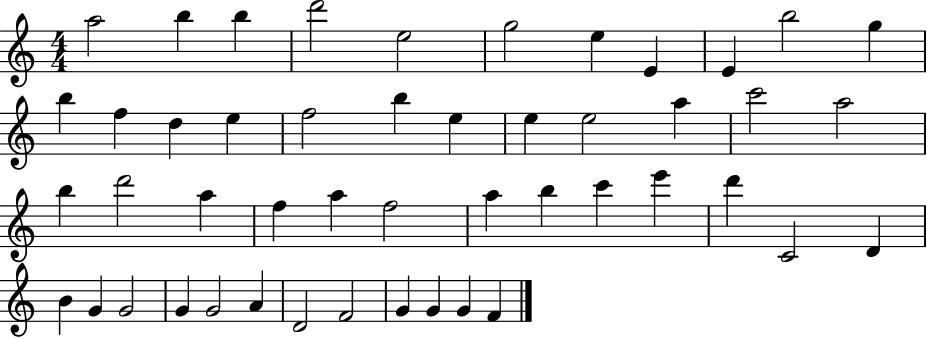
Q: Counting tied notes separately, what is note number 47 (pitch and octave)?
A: G4